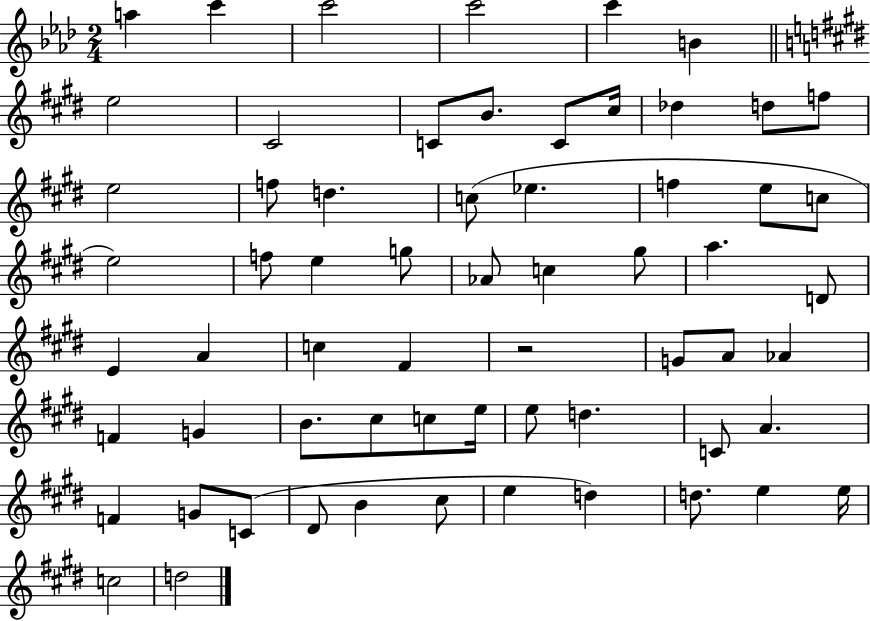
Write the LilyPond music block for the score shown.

{
  \clef treble
  \numericTimeSignature
  \time 2/4
  \key aes \major
  a''4 c'''4 | c'''2 | c'''2 | c'''4 b'4 | \break \bar "||" \break \key e \major e''2 | cis'2 | c'8 b'8. c'8 cis''16 | des''4 d''8 f''8 | \break e''2 | f''8 d''4. | c''8( ees''4. | f''4 e''8 c''8 | \break e''2) | f''8 e''4 g''8 | aes'8 c''4 gis''8 | a''4. d'8 | \break e'4 a'4 | c''4 fis'4 | r2 | g'8 a'8 aes'4 | \break f'4 g'4 | b'8. cis''8 c''8 e''16 | e''8 d''4. | c'8 a'4. | \break f'4 g'8 c'8( | dis'8 b'4 cis''8 | e''4 d''4) | d''8. e''4 e''16 | \break c''2 | d''2 | \bar "|."
}